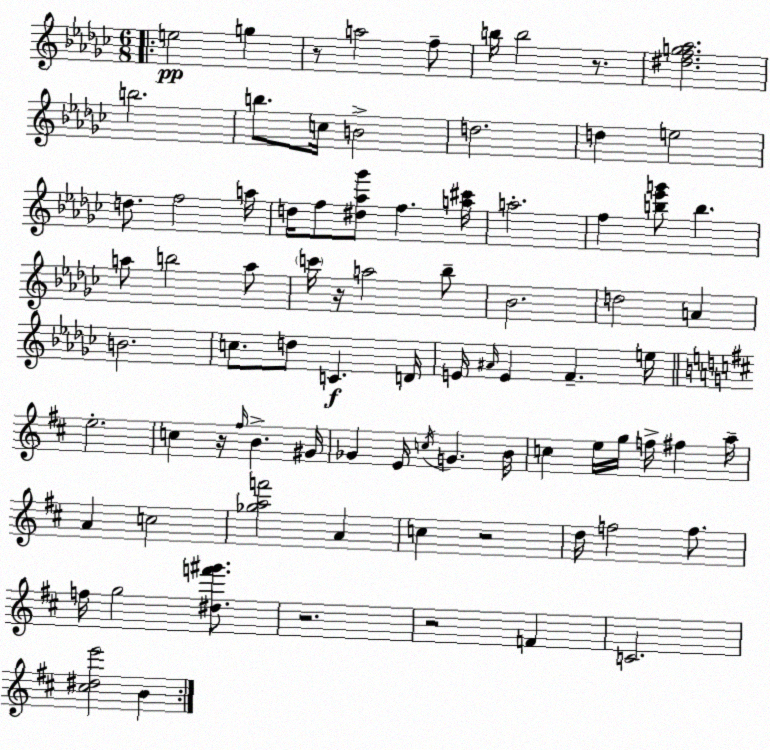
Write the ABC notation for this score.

X:1
T:
M:6/8
L:1/8
K:Ebm
|: !pp!=e4 =g2 | z =a4 !tenuto!f | =b/2 =b4 z3/2 | [^df=ga]6 |
=b6 | =b3/2 =c/2 !accent!=B4 | =d6 | =d2 =e4 |
=d3/2 f4 =a/2 | =d/2 f [^dag'] f3 [=a^c']/2 | .=a6 | f2 [=be'=g'] =b3 |
=a =b4 =a | =c'/2 z/2 =a4 !tenuto!b | B6 | =d4 =A2 |
=B6 | =c3/2 =d !f!=C3 =D/2 | =E/2 {^A/2} =E2 !tenuto!F3 =e/2 ||
K:D
.e6 | =c2 z/2 {f/2} !accent!B3 ^G/2 | _G2 E/2 {/=c/2} =G3 B/2 | =c2 e/2 g/2 !accent!=f/2 ^f2 !tenuto!a/2 |
A2 =c4 | [_ga=f']4 A2 | =c2 z4 | d/2 =f4 =f3/2 |
=f/2 g4 [^d=f'^g']3/2 | z6 | z4 =F2 | =C6 |
[c^de']4 B2 :|